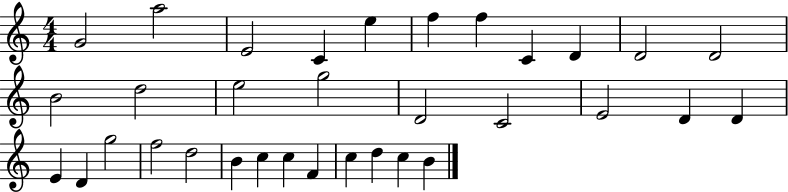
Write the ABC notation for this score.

X:1
T:
M:4/4
L:1/8
K:C
G4 a4 | E4 C2 e2 | f2 f2 C2 D2 | D4 D4 |
B4 d4 | e4 g4 | D4 C4 | E4 D2 D2 |
E2 D2 g4 | f4 d4 | B2 c2 c2 F2 | c2 d2 c2 B2 |]